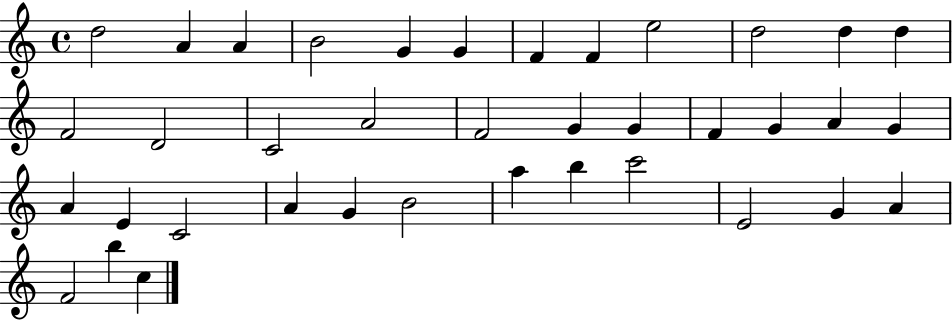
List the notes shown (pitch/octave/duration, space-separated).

D5/h A4/q A4/q B4/h G4/q G4/q F4/q F4/q E5/h D5/h D5/q D5/q F4/h D4/h C4/h A4/h F4/h G4/q G4/q F4/q G4/q A4/q G4/q A4/q E4/q C4/h A4/q G4/q B4/h A5/q B5/q C6/h E4/h G4/q A4/q F4/h B5/q C5/q